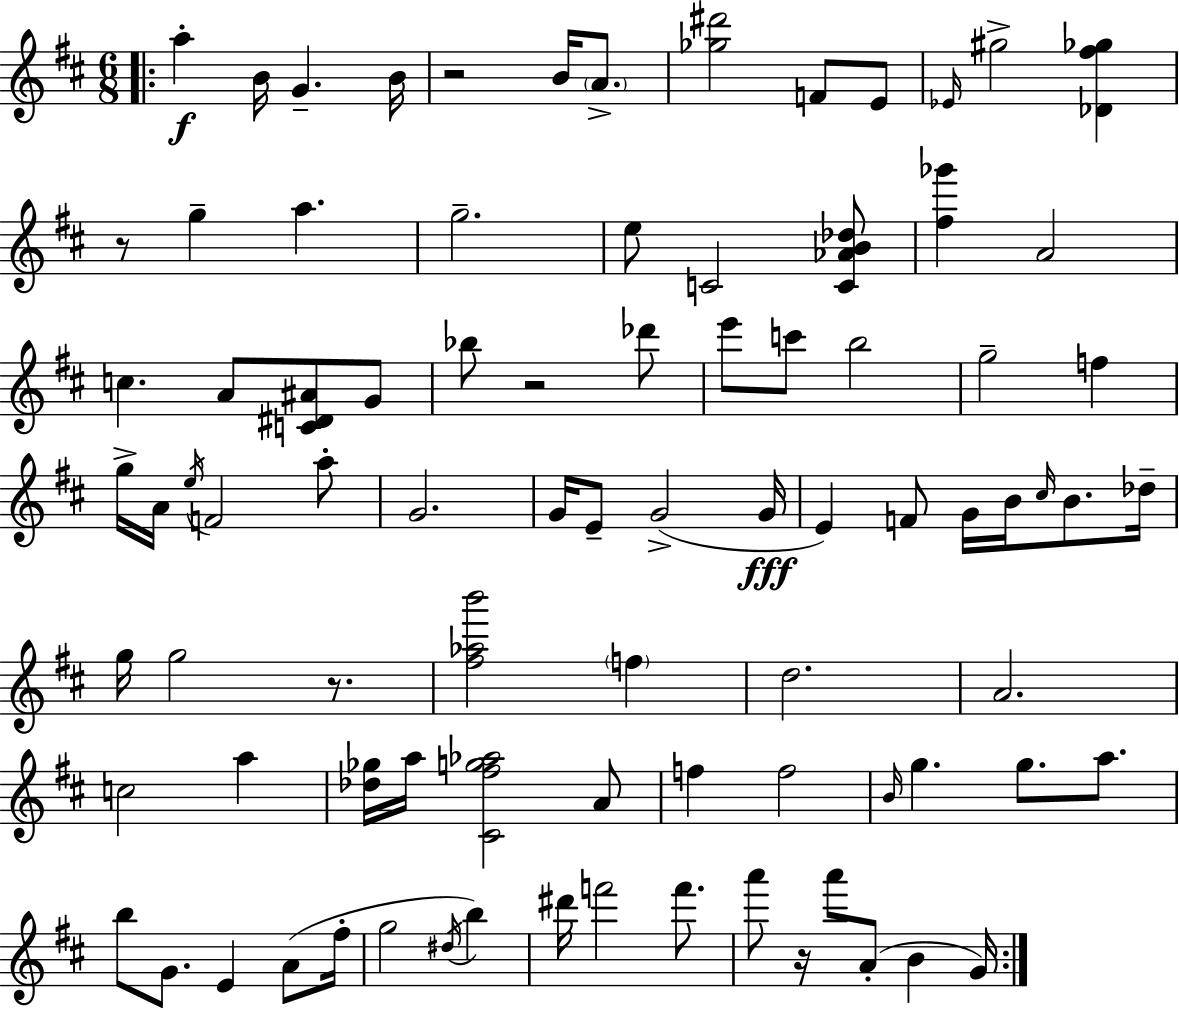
A5/q B4/s G4/q. B4/s R/h B4/s A4/e. [Gb5,D#6]/h F4/e E4/e {Eb4/s} G#5/h [Db4,F#5,Gb5]/q R/e G5/q A5/q. G5/h. E5/e C4/h [C4,Ab4,B4,Db5]/e [F#5,Gb6]/q A4/h C5/q. A4/e [C4,D#4,A#4]/e G4/e Bb5/e R/h Db6/e E6/e C6/e B5/h G5/h F5/q G5/s A4/s {E5/s} F4/h A5/e G4/h. G4/s E4/e G4/h G4/s E4/q F4/e G4/s B4/s {C#5/s} B4/e. Db5/s G5/s G5/h R/e. [F#5,Ab5,B6]/h F5/q D5/h. A4/h. C5/h A5/q [Db5,Gb5]/s A5/s [C#4,F#5,G5,Ab5]/h A4/e F5/q F5/h {B4/s} G5/q. G5/e. A5/e. B5/e G4/e. E4/q A4/e F#5/s G5/h {D#5/s} B5/q D#6/s F6/h F6/e. A6/e R/s A6/e A4/e B4/q G4/s